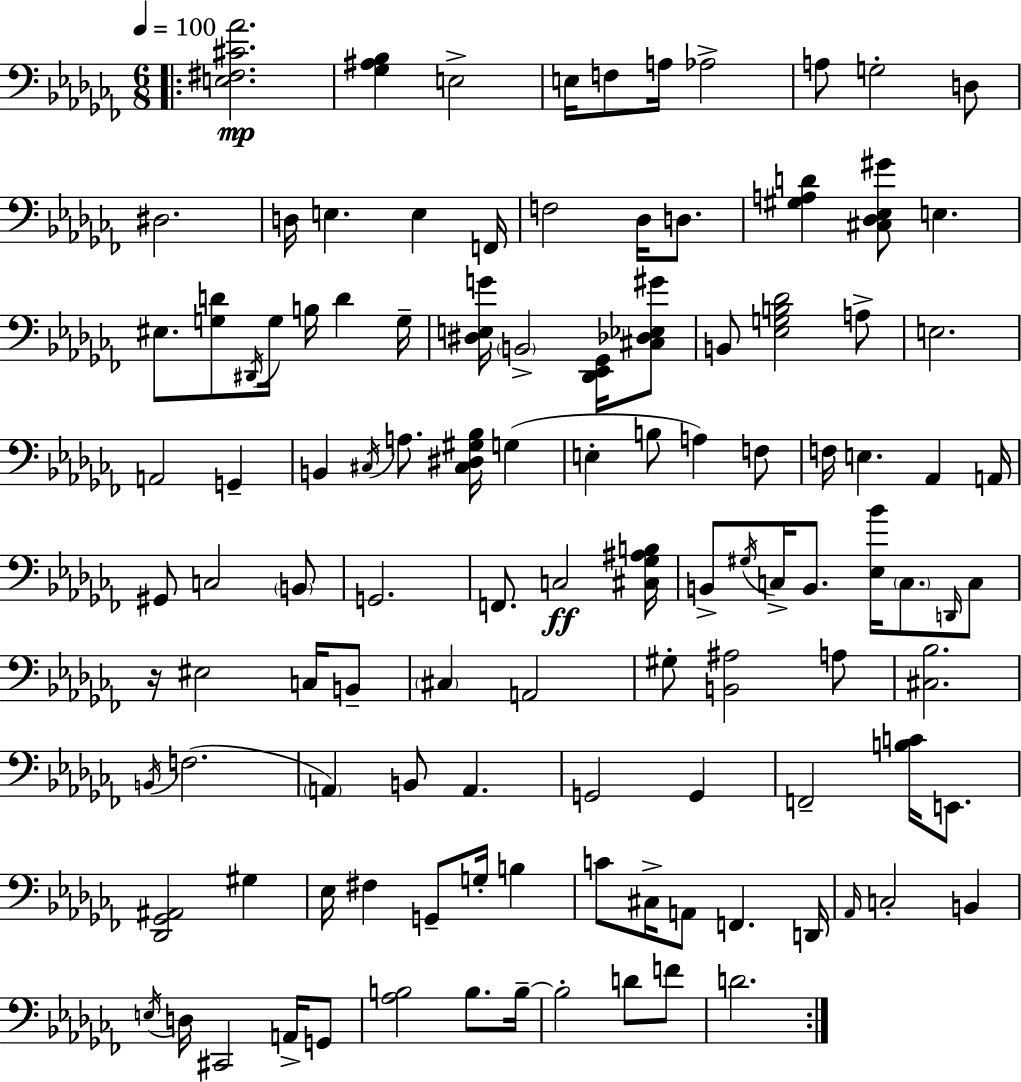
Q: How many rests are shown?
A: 1